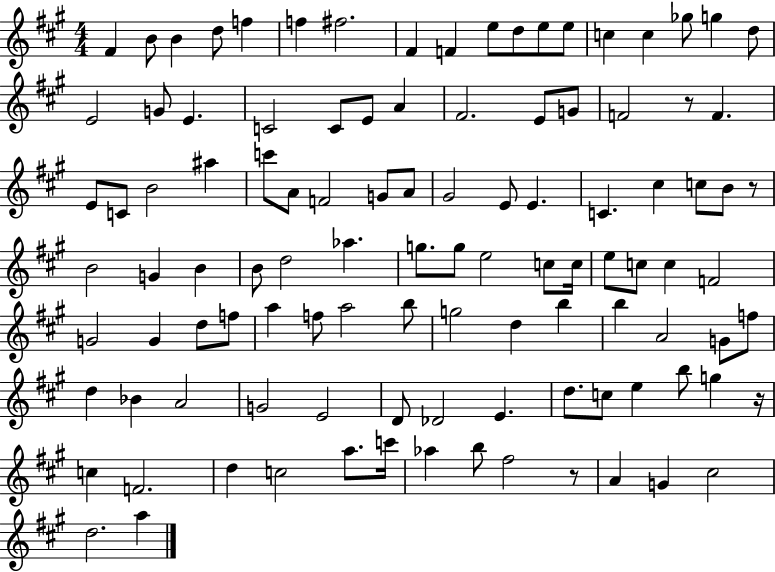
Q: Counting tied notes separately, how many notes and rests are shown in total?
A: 107